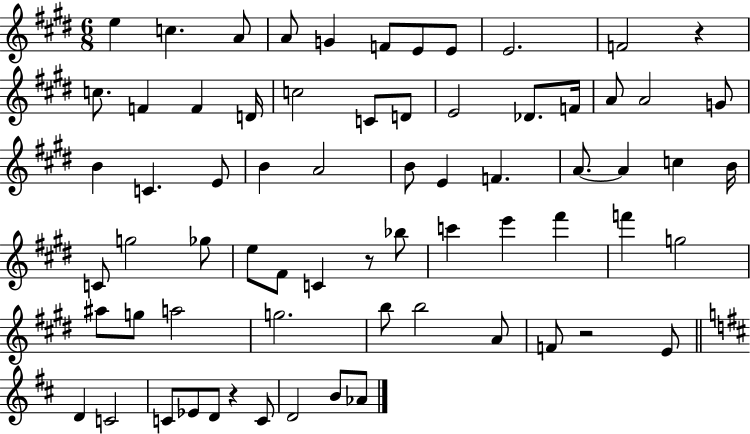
E5/q C5/q. A4/e A4/e G4/q F4/e E4/e E4/e E4/h. F4/h R/q C5/e. F4/q F4/q D4/s C5/h C4/e D4/e E4/h Db4/e. F4/s A4/e A4/h G4/e B4/q C4/q. E4/e B4/q A4/h B4/e E4/q F4/q. A4/e. A4/q C5/q B4/s C4/e G5/h Gb5/e E5/e F#4/e C4/q R/e Bb5/e C6/q E6/q F#6/q F6/q G5/h A#5/e G5/e A5/h G5/h. B5/e B5/h A4/e F4/e R/h E4/e D4/q C4/h C4/e Eb4/e D4/e R/q C4/e D4/h B4/e Ab4/e